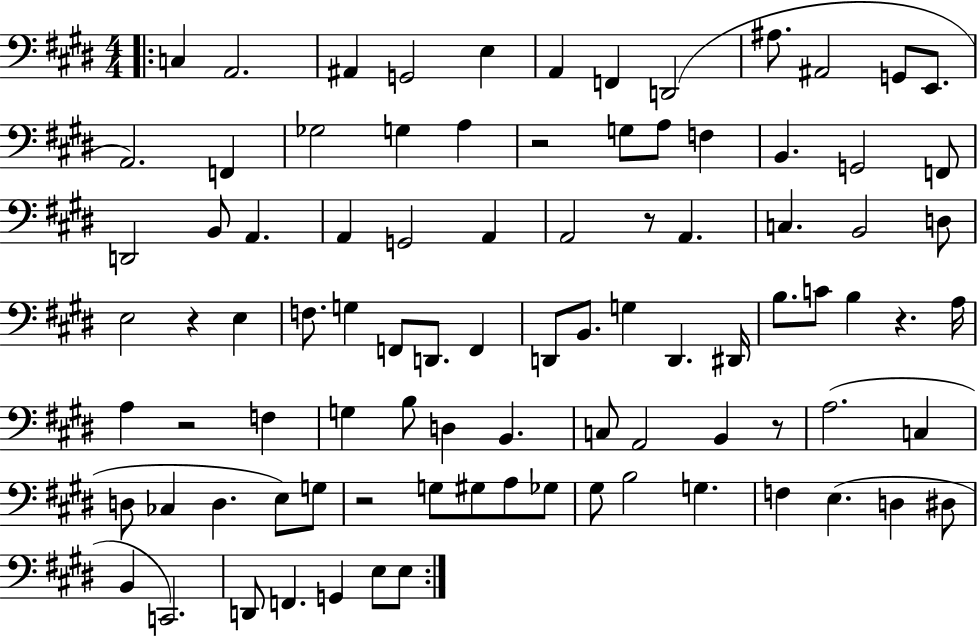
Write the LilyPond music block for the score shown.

{
  \clef bass
  \numericTimeSignature
  \time 4/4
  \key e \major
  \repeat volta 2 { \bar ".|:" c4 a,2. | ais,4 g,2 e4 | a,4 f,4 d,2( | ais8. ais,2 g,8 e,8. | \break a,2.) f,4 | ges2 g4 a4 | r2 g8 a8 f4 | b,4. g,2 f,8 | \break d,2 b,8 a,4. | a,4 g,2 a,4 | a,2 r8 a,4. | c4. b,2 d8 | \break e2 r4 e4 | f8. g4 f,8 d,8. f,4 | d,8 b,8. g4 d,4. dis,16 | b8. c'8 b4 r4. a16 | \break a4 r2 f4 | g4 b8 d4 b,4. | c8 a,2 b,4 r8 | a2.( c4 | \break d8 ces4 d4. e8) g8 | r2 g8 gis8 a8 ges8 | gis8 b2 g4. | f4 e4.( d4 dis8 | \break b,4 c,2.) | d,8 f,4. g,4 e8 e8 | }
}